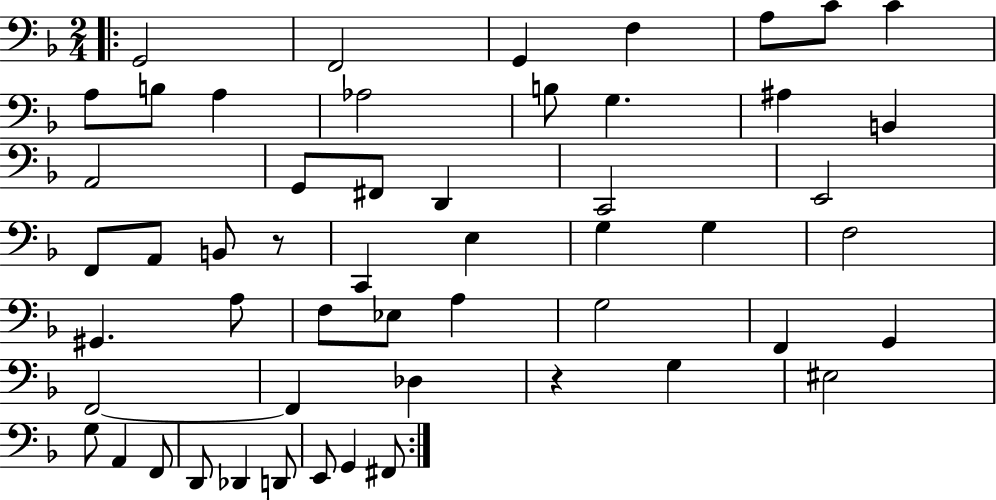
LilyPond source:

{
  \clef bass
  \numericTimeSignature
  \time 2/4
  \key f \major
  \repeat volta 2 { \bar ".|:" g,2 | f,2 | g,4 f4 | a8 c'8 c'4 | \break a8 b8 a4 | aes2 | b8 g4. | ais4 b,4 | \break a,2 | g,8 fis,8 d,4 | c,2 | e,2 | \break f,8 a,8 b,8 r8 | c,4 e4 | g4 g4 | f2 | \break gis,4. a8 | f8 ees8 a4 | g2 | f,4 g,4 | \break f,2~ | f,4 des4 | r4 g4 | eis2 | \break g8 a,4 f,8 | d,8 des,4 d,8 | e,8 g,4 fis,8 | }
}